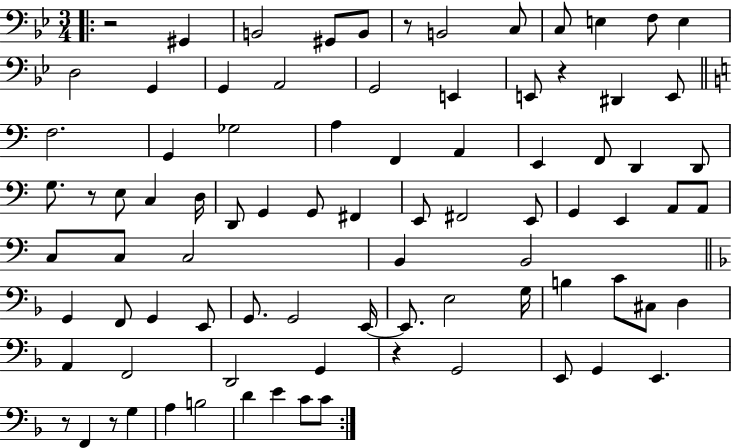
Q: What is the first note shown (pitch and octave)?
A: G#2